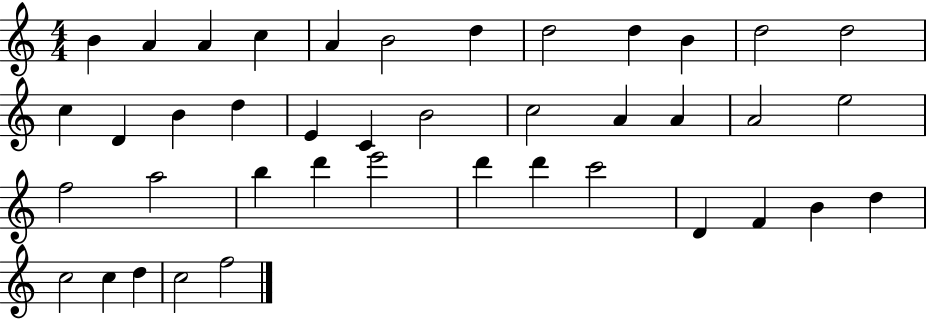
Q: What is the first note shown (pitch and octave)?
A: B4